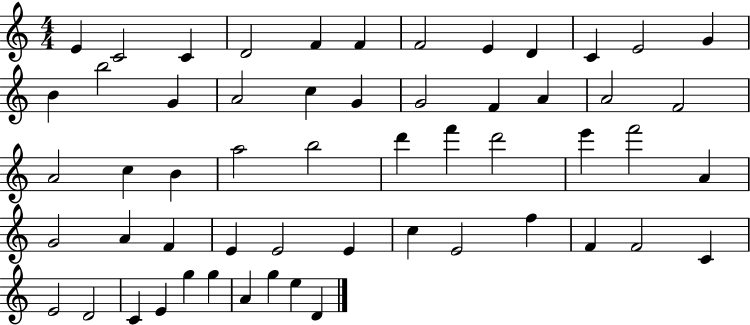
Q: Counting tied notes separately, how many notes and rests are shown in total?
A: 56